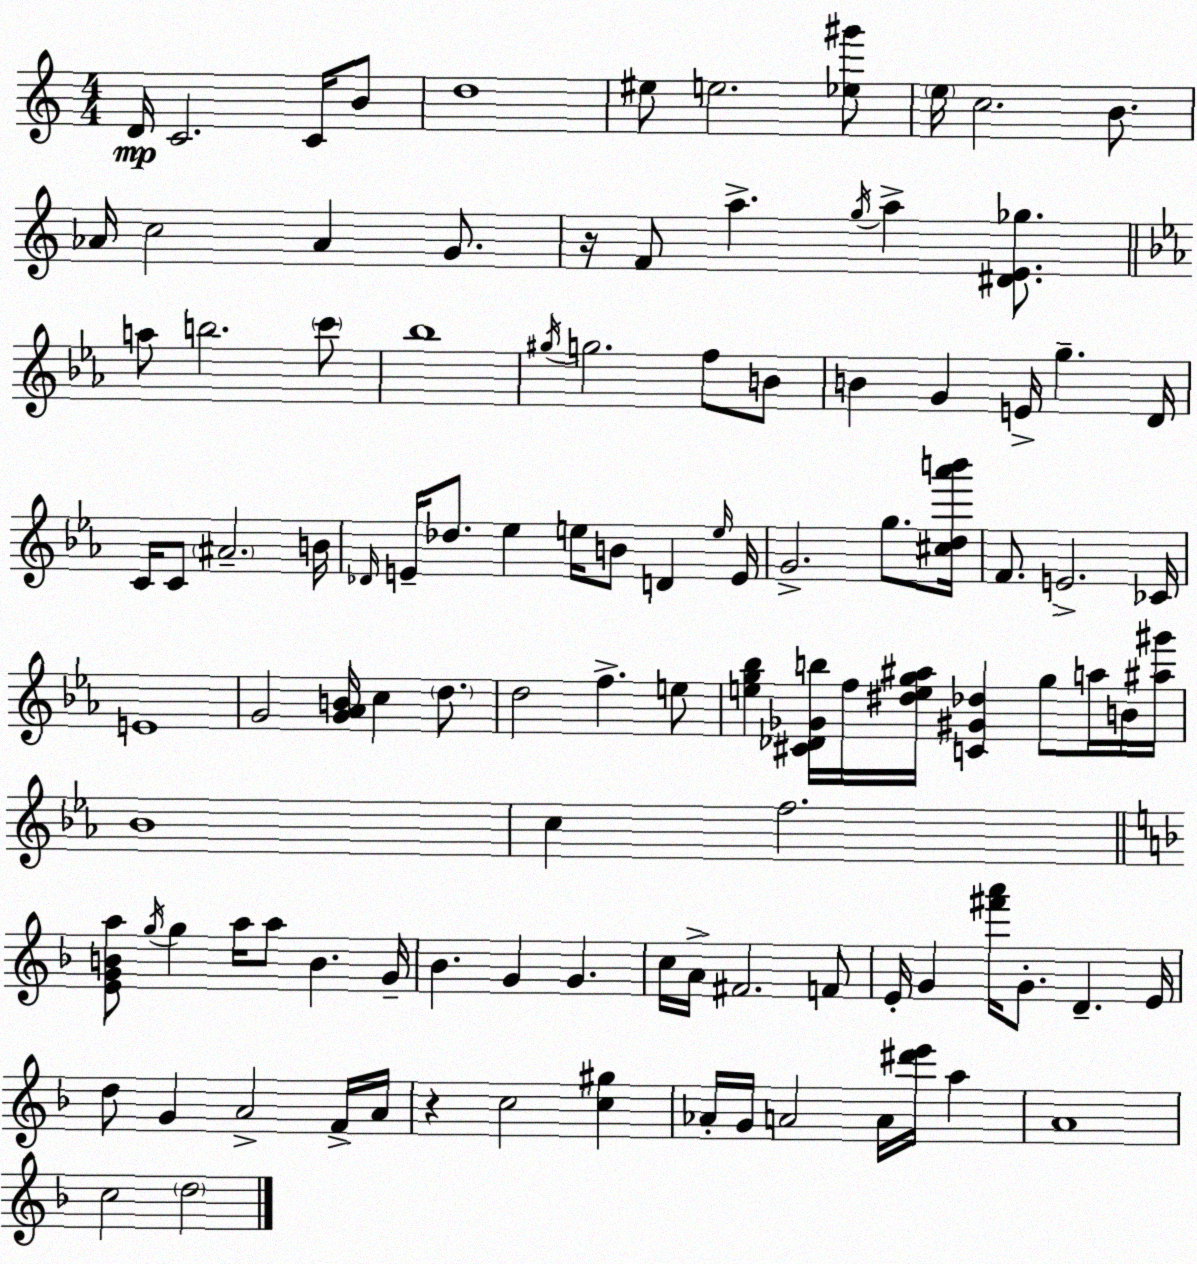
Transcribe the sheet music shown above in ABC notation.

X:1
T:
M:4/4
L:1/8
K:Am
!mp!D/2 C6 C/2 B | d8 | ^e =e6 [_e^g'] | e/2 c6 B3/2 |
_A/2 c4 _A2 G3/2 | z/2 F !accent!a3 {/g/2} !accent!a2 [^DE_g]3/2 ||
K:Eb
=a =b6 c' | b8 | {/^g/2} =g6 f =B | =B2 G2 !accent!=E/2 !tenuto!g3 D/2 |
C/2 C !tenuto!^A6 =B/2 | {_D/2} !tenuto!=E/2 _d3/2 _e2 =e/2 =B =D2 {=e/2} =E/2 | !accent!G6 g3/2 [^cda'=b']/2 | F3/2 !accent!=E6 _C/2 |
=E8 | G4 [GA=B]/2 c2 d3/2 | d4 !accent!f3 =e | [=egb]2 [^C_D_G=b]/2 f/2 [^d=e=g^a]/2 [=C^G_d]2 =g =a/2 =B/2 [^a^g']/2 |
B8 | c2 f6 ||
K:Dm
[EG=Ba] {/g/2} g2 a/2 a =B3 !tenuto!G/2 | B3 G2 G3 | c/2 !accent!A/2 ^F6 =F | .E/2 G2 [^f'a']/2 .G3/2 !tenuto!D3 E/2 |
d G2 !accent!A4 !accent!F/2 A/2 | z2 c4 [c^g]2 | ._A/2 G/2 =A4 =A/2 [^d'e']/2 =a2 | A8 |
c4 d4 |]